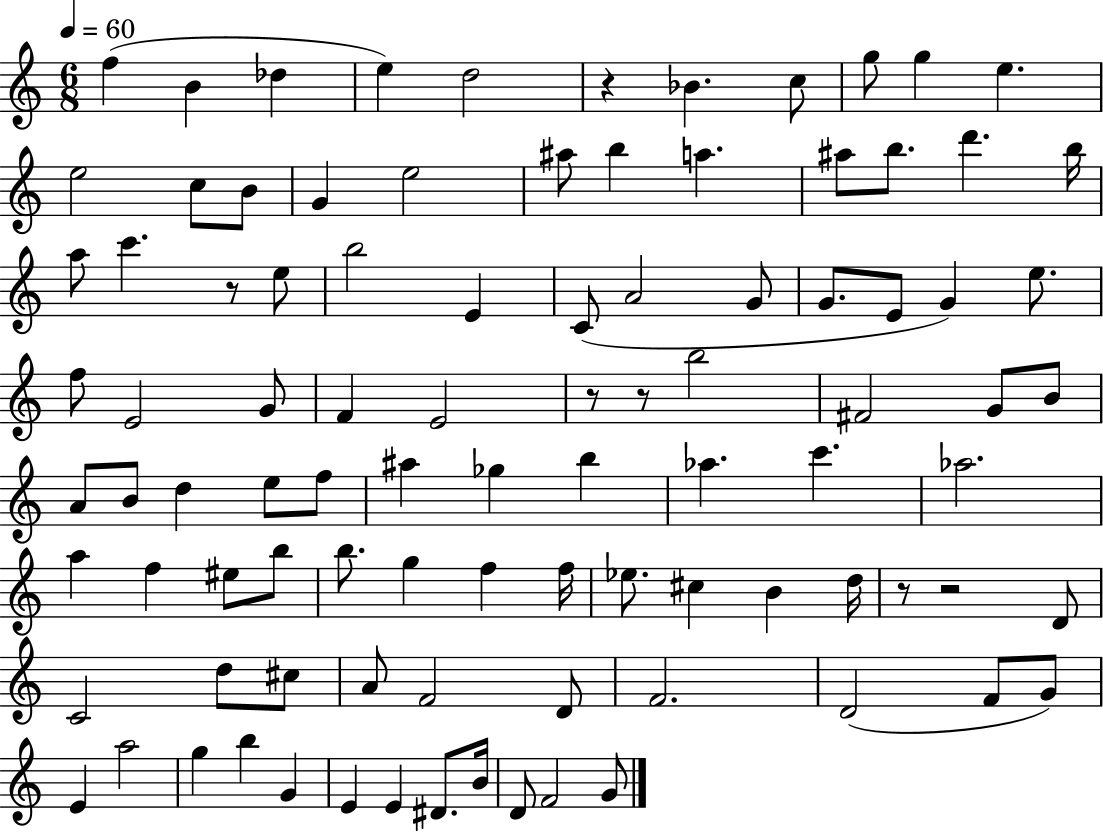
F5/q B4/q Db5/q E5/q D5/h R/q Bb4/q. C5/e G5/e G5/q E5/q. E5/h C5/e B4/e G4/q E5/h A#5/e B5/q A5/q. A#5/e B5/e. D6/q. B5/s A5/e C6/q. R/e E5/e B5/h E4/q C4/e A4/h G4/e G4/e. E4/e G4/q E5/e. F5/e E4/h G4/e F4/q E4/h R/e R/e B5/h F#4/h G4/e B4/e A4/e B4/e D5/q E5/e F5/e A#5/q Gb5/q B5/q Ab5/q. C6/q. Ab5/h. A5/q F5/q E#5/e B5/e B5/e. G5/q F5/q F5/s Eb5/e. C#5/q B4/q D5/s R/e R/h D4/e C4/h D5/e C#5/e A4/e F4/h D4/e F4/h. D4/h F4/e G4/e E4/q A5/h G5/q B5/q G4/q E4/q E4/q D#4/e. B4/s D4/e F4/h G4/e